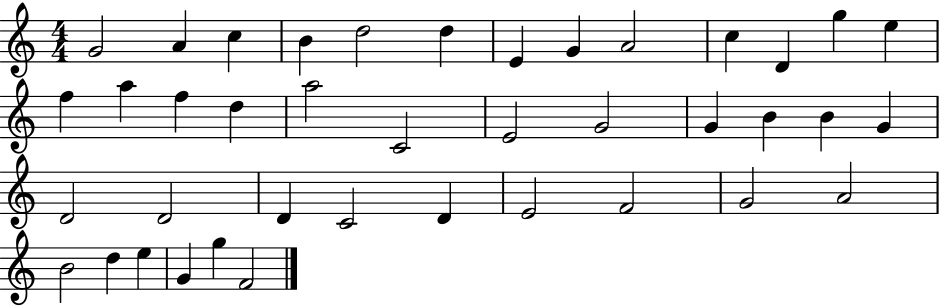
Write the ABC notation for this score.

X:1
T:
M:4/4
L:1/8
K:C
G4 A2 c2 | B2 d4 d2 | E2 G2 A4 | c2 D2 g2 e2 |
f2 a2 f2 d2 | a4 C4 | E4 G4 | G2 B2 B2 G2 |
D4 D4 | D2 C4 D2 | E4 F4 | G4 A4 |
B4 d2 e2 | G2 g2 F4 |]